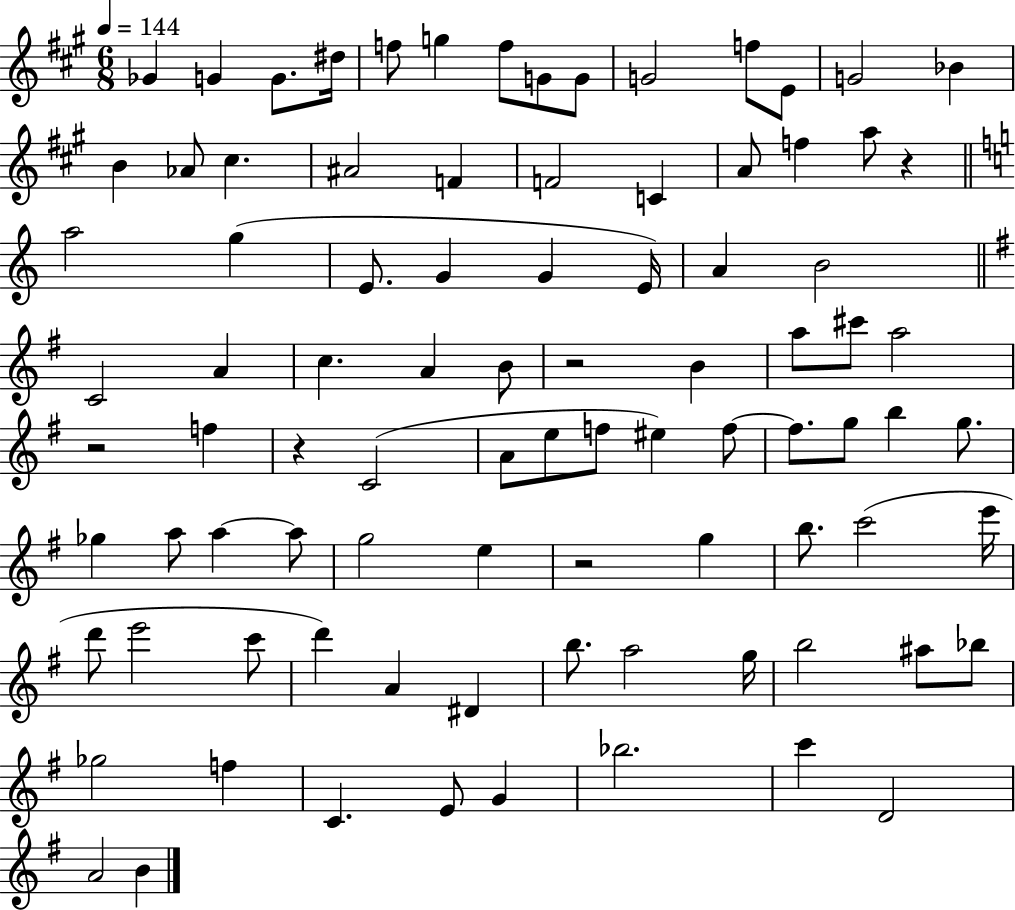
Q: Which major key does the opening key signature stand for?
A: A major